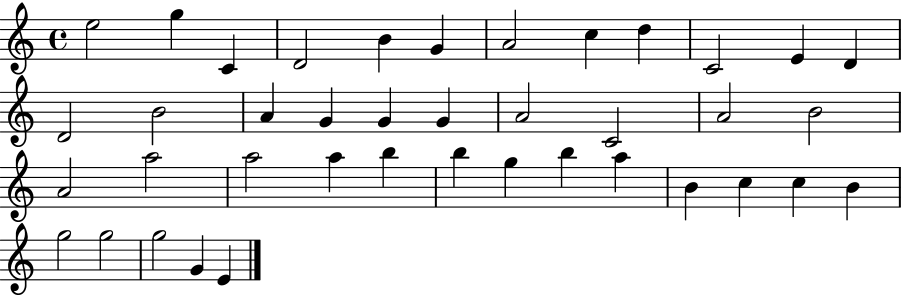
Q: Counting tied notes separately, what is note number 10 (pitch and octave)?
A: C4